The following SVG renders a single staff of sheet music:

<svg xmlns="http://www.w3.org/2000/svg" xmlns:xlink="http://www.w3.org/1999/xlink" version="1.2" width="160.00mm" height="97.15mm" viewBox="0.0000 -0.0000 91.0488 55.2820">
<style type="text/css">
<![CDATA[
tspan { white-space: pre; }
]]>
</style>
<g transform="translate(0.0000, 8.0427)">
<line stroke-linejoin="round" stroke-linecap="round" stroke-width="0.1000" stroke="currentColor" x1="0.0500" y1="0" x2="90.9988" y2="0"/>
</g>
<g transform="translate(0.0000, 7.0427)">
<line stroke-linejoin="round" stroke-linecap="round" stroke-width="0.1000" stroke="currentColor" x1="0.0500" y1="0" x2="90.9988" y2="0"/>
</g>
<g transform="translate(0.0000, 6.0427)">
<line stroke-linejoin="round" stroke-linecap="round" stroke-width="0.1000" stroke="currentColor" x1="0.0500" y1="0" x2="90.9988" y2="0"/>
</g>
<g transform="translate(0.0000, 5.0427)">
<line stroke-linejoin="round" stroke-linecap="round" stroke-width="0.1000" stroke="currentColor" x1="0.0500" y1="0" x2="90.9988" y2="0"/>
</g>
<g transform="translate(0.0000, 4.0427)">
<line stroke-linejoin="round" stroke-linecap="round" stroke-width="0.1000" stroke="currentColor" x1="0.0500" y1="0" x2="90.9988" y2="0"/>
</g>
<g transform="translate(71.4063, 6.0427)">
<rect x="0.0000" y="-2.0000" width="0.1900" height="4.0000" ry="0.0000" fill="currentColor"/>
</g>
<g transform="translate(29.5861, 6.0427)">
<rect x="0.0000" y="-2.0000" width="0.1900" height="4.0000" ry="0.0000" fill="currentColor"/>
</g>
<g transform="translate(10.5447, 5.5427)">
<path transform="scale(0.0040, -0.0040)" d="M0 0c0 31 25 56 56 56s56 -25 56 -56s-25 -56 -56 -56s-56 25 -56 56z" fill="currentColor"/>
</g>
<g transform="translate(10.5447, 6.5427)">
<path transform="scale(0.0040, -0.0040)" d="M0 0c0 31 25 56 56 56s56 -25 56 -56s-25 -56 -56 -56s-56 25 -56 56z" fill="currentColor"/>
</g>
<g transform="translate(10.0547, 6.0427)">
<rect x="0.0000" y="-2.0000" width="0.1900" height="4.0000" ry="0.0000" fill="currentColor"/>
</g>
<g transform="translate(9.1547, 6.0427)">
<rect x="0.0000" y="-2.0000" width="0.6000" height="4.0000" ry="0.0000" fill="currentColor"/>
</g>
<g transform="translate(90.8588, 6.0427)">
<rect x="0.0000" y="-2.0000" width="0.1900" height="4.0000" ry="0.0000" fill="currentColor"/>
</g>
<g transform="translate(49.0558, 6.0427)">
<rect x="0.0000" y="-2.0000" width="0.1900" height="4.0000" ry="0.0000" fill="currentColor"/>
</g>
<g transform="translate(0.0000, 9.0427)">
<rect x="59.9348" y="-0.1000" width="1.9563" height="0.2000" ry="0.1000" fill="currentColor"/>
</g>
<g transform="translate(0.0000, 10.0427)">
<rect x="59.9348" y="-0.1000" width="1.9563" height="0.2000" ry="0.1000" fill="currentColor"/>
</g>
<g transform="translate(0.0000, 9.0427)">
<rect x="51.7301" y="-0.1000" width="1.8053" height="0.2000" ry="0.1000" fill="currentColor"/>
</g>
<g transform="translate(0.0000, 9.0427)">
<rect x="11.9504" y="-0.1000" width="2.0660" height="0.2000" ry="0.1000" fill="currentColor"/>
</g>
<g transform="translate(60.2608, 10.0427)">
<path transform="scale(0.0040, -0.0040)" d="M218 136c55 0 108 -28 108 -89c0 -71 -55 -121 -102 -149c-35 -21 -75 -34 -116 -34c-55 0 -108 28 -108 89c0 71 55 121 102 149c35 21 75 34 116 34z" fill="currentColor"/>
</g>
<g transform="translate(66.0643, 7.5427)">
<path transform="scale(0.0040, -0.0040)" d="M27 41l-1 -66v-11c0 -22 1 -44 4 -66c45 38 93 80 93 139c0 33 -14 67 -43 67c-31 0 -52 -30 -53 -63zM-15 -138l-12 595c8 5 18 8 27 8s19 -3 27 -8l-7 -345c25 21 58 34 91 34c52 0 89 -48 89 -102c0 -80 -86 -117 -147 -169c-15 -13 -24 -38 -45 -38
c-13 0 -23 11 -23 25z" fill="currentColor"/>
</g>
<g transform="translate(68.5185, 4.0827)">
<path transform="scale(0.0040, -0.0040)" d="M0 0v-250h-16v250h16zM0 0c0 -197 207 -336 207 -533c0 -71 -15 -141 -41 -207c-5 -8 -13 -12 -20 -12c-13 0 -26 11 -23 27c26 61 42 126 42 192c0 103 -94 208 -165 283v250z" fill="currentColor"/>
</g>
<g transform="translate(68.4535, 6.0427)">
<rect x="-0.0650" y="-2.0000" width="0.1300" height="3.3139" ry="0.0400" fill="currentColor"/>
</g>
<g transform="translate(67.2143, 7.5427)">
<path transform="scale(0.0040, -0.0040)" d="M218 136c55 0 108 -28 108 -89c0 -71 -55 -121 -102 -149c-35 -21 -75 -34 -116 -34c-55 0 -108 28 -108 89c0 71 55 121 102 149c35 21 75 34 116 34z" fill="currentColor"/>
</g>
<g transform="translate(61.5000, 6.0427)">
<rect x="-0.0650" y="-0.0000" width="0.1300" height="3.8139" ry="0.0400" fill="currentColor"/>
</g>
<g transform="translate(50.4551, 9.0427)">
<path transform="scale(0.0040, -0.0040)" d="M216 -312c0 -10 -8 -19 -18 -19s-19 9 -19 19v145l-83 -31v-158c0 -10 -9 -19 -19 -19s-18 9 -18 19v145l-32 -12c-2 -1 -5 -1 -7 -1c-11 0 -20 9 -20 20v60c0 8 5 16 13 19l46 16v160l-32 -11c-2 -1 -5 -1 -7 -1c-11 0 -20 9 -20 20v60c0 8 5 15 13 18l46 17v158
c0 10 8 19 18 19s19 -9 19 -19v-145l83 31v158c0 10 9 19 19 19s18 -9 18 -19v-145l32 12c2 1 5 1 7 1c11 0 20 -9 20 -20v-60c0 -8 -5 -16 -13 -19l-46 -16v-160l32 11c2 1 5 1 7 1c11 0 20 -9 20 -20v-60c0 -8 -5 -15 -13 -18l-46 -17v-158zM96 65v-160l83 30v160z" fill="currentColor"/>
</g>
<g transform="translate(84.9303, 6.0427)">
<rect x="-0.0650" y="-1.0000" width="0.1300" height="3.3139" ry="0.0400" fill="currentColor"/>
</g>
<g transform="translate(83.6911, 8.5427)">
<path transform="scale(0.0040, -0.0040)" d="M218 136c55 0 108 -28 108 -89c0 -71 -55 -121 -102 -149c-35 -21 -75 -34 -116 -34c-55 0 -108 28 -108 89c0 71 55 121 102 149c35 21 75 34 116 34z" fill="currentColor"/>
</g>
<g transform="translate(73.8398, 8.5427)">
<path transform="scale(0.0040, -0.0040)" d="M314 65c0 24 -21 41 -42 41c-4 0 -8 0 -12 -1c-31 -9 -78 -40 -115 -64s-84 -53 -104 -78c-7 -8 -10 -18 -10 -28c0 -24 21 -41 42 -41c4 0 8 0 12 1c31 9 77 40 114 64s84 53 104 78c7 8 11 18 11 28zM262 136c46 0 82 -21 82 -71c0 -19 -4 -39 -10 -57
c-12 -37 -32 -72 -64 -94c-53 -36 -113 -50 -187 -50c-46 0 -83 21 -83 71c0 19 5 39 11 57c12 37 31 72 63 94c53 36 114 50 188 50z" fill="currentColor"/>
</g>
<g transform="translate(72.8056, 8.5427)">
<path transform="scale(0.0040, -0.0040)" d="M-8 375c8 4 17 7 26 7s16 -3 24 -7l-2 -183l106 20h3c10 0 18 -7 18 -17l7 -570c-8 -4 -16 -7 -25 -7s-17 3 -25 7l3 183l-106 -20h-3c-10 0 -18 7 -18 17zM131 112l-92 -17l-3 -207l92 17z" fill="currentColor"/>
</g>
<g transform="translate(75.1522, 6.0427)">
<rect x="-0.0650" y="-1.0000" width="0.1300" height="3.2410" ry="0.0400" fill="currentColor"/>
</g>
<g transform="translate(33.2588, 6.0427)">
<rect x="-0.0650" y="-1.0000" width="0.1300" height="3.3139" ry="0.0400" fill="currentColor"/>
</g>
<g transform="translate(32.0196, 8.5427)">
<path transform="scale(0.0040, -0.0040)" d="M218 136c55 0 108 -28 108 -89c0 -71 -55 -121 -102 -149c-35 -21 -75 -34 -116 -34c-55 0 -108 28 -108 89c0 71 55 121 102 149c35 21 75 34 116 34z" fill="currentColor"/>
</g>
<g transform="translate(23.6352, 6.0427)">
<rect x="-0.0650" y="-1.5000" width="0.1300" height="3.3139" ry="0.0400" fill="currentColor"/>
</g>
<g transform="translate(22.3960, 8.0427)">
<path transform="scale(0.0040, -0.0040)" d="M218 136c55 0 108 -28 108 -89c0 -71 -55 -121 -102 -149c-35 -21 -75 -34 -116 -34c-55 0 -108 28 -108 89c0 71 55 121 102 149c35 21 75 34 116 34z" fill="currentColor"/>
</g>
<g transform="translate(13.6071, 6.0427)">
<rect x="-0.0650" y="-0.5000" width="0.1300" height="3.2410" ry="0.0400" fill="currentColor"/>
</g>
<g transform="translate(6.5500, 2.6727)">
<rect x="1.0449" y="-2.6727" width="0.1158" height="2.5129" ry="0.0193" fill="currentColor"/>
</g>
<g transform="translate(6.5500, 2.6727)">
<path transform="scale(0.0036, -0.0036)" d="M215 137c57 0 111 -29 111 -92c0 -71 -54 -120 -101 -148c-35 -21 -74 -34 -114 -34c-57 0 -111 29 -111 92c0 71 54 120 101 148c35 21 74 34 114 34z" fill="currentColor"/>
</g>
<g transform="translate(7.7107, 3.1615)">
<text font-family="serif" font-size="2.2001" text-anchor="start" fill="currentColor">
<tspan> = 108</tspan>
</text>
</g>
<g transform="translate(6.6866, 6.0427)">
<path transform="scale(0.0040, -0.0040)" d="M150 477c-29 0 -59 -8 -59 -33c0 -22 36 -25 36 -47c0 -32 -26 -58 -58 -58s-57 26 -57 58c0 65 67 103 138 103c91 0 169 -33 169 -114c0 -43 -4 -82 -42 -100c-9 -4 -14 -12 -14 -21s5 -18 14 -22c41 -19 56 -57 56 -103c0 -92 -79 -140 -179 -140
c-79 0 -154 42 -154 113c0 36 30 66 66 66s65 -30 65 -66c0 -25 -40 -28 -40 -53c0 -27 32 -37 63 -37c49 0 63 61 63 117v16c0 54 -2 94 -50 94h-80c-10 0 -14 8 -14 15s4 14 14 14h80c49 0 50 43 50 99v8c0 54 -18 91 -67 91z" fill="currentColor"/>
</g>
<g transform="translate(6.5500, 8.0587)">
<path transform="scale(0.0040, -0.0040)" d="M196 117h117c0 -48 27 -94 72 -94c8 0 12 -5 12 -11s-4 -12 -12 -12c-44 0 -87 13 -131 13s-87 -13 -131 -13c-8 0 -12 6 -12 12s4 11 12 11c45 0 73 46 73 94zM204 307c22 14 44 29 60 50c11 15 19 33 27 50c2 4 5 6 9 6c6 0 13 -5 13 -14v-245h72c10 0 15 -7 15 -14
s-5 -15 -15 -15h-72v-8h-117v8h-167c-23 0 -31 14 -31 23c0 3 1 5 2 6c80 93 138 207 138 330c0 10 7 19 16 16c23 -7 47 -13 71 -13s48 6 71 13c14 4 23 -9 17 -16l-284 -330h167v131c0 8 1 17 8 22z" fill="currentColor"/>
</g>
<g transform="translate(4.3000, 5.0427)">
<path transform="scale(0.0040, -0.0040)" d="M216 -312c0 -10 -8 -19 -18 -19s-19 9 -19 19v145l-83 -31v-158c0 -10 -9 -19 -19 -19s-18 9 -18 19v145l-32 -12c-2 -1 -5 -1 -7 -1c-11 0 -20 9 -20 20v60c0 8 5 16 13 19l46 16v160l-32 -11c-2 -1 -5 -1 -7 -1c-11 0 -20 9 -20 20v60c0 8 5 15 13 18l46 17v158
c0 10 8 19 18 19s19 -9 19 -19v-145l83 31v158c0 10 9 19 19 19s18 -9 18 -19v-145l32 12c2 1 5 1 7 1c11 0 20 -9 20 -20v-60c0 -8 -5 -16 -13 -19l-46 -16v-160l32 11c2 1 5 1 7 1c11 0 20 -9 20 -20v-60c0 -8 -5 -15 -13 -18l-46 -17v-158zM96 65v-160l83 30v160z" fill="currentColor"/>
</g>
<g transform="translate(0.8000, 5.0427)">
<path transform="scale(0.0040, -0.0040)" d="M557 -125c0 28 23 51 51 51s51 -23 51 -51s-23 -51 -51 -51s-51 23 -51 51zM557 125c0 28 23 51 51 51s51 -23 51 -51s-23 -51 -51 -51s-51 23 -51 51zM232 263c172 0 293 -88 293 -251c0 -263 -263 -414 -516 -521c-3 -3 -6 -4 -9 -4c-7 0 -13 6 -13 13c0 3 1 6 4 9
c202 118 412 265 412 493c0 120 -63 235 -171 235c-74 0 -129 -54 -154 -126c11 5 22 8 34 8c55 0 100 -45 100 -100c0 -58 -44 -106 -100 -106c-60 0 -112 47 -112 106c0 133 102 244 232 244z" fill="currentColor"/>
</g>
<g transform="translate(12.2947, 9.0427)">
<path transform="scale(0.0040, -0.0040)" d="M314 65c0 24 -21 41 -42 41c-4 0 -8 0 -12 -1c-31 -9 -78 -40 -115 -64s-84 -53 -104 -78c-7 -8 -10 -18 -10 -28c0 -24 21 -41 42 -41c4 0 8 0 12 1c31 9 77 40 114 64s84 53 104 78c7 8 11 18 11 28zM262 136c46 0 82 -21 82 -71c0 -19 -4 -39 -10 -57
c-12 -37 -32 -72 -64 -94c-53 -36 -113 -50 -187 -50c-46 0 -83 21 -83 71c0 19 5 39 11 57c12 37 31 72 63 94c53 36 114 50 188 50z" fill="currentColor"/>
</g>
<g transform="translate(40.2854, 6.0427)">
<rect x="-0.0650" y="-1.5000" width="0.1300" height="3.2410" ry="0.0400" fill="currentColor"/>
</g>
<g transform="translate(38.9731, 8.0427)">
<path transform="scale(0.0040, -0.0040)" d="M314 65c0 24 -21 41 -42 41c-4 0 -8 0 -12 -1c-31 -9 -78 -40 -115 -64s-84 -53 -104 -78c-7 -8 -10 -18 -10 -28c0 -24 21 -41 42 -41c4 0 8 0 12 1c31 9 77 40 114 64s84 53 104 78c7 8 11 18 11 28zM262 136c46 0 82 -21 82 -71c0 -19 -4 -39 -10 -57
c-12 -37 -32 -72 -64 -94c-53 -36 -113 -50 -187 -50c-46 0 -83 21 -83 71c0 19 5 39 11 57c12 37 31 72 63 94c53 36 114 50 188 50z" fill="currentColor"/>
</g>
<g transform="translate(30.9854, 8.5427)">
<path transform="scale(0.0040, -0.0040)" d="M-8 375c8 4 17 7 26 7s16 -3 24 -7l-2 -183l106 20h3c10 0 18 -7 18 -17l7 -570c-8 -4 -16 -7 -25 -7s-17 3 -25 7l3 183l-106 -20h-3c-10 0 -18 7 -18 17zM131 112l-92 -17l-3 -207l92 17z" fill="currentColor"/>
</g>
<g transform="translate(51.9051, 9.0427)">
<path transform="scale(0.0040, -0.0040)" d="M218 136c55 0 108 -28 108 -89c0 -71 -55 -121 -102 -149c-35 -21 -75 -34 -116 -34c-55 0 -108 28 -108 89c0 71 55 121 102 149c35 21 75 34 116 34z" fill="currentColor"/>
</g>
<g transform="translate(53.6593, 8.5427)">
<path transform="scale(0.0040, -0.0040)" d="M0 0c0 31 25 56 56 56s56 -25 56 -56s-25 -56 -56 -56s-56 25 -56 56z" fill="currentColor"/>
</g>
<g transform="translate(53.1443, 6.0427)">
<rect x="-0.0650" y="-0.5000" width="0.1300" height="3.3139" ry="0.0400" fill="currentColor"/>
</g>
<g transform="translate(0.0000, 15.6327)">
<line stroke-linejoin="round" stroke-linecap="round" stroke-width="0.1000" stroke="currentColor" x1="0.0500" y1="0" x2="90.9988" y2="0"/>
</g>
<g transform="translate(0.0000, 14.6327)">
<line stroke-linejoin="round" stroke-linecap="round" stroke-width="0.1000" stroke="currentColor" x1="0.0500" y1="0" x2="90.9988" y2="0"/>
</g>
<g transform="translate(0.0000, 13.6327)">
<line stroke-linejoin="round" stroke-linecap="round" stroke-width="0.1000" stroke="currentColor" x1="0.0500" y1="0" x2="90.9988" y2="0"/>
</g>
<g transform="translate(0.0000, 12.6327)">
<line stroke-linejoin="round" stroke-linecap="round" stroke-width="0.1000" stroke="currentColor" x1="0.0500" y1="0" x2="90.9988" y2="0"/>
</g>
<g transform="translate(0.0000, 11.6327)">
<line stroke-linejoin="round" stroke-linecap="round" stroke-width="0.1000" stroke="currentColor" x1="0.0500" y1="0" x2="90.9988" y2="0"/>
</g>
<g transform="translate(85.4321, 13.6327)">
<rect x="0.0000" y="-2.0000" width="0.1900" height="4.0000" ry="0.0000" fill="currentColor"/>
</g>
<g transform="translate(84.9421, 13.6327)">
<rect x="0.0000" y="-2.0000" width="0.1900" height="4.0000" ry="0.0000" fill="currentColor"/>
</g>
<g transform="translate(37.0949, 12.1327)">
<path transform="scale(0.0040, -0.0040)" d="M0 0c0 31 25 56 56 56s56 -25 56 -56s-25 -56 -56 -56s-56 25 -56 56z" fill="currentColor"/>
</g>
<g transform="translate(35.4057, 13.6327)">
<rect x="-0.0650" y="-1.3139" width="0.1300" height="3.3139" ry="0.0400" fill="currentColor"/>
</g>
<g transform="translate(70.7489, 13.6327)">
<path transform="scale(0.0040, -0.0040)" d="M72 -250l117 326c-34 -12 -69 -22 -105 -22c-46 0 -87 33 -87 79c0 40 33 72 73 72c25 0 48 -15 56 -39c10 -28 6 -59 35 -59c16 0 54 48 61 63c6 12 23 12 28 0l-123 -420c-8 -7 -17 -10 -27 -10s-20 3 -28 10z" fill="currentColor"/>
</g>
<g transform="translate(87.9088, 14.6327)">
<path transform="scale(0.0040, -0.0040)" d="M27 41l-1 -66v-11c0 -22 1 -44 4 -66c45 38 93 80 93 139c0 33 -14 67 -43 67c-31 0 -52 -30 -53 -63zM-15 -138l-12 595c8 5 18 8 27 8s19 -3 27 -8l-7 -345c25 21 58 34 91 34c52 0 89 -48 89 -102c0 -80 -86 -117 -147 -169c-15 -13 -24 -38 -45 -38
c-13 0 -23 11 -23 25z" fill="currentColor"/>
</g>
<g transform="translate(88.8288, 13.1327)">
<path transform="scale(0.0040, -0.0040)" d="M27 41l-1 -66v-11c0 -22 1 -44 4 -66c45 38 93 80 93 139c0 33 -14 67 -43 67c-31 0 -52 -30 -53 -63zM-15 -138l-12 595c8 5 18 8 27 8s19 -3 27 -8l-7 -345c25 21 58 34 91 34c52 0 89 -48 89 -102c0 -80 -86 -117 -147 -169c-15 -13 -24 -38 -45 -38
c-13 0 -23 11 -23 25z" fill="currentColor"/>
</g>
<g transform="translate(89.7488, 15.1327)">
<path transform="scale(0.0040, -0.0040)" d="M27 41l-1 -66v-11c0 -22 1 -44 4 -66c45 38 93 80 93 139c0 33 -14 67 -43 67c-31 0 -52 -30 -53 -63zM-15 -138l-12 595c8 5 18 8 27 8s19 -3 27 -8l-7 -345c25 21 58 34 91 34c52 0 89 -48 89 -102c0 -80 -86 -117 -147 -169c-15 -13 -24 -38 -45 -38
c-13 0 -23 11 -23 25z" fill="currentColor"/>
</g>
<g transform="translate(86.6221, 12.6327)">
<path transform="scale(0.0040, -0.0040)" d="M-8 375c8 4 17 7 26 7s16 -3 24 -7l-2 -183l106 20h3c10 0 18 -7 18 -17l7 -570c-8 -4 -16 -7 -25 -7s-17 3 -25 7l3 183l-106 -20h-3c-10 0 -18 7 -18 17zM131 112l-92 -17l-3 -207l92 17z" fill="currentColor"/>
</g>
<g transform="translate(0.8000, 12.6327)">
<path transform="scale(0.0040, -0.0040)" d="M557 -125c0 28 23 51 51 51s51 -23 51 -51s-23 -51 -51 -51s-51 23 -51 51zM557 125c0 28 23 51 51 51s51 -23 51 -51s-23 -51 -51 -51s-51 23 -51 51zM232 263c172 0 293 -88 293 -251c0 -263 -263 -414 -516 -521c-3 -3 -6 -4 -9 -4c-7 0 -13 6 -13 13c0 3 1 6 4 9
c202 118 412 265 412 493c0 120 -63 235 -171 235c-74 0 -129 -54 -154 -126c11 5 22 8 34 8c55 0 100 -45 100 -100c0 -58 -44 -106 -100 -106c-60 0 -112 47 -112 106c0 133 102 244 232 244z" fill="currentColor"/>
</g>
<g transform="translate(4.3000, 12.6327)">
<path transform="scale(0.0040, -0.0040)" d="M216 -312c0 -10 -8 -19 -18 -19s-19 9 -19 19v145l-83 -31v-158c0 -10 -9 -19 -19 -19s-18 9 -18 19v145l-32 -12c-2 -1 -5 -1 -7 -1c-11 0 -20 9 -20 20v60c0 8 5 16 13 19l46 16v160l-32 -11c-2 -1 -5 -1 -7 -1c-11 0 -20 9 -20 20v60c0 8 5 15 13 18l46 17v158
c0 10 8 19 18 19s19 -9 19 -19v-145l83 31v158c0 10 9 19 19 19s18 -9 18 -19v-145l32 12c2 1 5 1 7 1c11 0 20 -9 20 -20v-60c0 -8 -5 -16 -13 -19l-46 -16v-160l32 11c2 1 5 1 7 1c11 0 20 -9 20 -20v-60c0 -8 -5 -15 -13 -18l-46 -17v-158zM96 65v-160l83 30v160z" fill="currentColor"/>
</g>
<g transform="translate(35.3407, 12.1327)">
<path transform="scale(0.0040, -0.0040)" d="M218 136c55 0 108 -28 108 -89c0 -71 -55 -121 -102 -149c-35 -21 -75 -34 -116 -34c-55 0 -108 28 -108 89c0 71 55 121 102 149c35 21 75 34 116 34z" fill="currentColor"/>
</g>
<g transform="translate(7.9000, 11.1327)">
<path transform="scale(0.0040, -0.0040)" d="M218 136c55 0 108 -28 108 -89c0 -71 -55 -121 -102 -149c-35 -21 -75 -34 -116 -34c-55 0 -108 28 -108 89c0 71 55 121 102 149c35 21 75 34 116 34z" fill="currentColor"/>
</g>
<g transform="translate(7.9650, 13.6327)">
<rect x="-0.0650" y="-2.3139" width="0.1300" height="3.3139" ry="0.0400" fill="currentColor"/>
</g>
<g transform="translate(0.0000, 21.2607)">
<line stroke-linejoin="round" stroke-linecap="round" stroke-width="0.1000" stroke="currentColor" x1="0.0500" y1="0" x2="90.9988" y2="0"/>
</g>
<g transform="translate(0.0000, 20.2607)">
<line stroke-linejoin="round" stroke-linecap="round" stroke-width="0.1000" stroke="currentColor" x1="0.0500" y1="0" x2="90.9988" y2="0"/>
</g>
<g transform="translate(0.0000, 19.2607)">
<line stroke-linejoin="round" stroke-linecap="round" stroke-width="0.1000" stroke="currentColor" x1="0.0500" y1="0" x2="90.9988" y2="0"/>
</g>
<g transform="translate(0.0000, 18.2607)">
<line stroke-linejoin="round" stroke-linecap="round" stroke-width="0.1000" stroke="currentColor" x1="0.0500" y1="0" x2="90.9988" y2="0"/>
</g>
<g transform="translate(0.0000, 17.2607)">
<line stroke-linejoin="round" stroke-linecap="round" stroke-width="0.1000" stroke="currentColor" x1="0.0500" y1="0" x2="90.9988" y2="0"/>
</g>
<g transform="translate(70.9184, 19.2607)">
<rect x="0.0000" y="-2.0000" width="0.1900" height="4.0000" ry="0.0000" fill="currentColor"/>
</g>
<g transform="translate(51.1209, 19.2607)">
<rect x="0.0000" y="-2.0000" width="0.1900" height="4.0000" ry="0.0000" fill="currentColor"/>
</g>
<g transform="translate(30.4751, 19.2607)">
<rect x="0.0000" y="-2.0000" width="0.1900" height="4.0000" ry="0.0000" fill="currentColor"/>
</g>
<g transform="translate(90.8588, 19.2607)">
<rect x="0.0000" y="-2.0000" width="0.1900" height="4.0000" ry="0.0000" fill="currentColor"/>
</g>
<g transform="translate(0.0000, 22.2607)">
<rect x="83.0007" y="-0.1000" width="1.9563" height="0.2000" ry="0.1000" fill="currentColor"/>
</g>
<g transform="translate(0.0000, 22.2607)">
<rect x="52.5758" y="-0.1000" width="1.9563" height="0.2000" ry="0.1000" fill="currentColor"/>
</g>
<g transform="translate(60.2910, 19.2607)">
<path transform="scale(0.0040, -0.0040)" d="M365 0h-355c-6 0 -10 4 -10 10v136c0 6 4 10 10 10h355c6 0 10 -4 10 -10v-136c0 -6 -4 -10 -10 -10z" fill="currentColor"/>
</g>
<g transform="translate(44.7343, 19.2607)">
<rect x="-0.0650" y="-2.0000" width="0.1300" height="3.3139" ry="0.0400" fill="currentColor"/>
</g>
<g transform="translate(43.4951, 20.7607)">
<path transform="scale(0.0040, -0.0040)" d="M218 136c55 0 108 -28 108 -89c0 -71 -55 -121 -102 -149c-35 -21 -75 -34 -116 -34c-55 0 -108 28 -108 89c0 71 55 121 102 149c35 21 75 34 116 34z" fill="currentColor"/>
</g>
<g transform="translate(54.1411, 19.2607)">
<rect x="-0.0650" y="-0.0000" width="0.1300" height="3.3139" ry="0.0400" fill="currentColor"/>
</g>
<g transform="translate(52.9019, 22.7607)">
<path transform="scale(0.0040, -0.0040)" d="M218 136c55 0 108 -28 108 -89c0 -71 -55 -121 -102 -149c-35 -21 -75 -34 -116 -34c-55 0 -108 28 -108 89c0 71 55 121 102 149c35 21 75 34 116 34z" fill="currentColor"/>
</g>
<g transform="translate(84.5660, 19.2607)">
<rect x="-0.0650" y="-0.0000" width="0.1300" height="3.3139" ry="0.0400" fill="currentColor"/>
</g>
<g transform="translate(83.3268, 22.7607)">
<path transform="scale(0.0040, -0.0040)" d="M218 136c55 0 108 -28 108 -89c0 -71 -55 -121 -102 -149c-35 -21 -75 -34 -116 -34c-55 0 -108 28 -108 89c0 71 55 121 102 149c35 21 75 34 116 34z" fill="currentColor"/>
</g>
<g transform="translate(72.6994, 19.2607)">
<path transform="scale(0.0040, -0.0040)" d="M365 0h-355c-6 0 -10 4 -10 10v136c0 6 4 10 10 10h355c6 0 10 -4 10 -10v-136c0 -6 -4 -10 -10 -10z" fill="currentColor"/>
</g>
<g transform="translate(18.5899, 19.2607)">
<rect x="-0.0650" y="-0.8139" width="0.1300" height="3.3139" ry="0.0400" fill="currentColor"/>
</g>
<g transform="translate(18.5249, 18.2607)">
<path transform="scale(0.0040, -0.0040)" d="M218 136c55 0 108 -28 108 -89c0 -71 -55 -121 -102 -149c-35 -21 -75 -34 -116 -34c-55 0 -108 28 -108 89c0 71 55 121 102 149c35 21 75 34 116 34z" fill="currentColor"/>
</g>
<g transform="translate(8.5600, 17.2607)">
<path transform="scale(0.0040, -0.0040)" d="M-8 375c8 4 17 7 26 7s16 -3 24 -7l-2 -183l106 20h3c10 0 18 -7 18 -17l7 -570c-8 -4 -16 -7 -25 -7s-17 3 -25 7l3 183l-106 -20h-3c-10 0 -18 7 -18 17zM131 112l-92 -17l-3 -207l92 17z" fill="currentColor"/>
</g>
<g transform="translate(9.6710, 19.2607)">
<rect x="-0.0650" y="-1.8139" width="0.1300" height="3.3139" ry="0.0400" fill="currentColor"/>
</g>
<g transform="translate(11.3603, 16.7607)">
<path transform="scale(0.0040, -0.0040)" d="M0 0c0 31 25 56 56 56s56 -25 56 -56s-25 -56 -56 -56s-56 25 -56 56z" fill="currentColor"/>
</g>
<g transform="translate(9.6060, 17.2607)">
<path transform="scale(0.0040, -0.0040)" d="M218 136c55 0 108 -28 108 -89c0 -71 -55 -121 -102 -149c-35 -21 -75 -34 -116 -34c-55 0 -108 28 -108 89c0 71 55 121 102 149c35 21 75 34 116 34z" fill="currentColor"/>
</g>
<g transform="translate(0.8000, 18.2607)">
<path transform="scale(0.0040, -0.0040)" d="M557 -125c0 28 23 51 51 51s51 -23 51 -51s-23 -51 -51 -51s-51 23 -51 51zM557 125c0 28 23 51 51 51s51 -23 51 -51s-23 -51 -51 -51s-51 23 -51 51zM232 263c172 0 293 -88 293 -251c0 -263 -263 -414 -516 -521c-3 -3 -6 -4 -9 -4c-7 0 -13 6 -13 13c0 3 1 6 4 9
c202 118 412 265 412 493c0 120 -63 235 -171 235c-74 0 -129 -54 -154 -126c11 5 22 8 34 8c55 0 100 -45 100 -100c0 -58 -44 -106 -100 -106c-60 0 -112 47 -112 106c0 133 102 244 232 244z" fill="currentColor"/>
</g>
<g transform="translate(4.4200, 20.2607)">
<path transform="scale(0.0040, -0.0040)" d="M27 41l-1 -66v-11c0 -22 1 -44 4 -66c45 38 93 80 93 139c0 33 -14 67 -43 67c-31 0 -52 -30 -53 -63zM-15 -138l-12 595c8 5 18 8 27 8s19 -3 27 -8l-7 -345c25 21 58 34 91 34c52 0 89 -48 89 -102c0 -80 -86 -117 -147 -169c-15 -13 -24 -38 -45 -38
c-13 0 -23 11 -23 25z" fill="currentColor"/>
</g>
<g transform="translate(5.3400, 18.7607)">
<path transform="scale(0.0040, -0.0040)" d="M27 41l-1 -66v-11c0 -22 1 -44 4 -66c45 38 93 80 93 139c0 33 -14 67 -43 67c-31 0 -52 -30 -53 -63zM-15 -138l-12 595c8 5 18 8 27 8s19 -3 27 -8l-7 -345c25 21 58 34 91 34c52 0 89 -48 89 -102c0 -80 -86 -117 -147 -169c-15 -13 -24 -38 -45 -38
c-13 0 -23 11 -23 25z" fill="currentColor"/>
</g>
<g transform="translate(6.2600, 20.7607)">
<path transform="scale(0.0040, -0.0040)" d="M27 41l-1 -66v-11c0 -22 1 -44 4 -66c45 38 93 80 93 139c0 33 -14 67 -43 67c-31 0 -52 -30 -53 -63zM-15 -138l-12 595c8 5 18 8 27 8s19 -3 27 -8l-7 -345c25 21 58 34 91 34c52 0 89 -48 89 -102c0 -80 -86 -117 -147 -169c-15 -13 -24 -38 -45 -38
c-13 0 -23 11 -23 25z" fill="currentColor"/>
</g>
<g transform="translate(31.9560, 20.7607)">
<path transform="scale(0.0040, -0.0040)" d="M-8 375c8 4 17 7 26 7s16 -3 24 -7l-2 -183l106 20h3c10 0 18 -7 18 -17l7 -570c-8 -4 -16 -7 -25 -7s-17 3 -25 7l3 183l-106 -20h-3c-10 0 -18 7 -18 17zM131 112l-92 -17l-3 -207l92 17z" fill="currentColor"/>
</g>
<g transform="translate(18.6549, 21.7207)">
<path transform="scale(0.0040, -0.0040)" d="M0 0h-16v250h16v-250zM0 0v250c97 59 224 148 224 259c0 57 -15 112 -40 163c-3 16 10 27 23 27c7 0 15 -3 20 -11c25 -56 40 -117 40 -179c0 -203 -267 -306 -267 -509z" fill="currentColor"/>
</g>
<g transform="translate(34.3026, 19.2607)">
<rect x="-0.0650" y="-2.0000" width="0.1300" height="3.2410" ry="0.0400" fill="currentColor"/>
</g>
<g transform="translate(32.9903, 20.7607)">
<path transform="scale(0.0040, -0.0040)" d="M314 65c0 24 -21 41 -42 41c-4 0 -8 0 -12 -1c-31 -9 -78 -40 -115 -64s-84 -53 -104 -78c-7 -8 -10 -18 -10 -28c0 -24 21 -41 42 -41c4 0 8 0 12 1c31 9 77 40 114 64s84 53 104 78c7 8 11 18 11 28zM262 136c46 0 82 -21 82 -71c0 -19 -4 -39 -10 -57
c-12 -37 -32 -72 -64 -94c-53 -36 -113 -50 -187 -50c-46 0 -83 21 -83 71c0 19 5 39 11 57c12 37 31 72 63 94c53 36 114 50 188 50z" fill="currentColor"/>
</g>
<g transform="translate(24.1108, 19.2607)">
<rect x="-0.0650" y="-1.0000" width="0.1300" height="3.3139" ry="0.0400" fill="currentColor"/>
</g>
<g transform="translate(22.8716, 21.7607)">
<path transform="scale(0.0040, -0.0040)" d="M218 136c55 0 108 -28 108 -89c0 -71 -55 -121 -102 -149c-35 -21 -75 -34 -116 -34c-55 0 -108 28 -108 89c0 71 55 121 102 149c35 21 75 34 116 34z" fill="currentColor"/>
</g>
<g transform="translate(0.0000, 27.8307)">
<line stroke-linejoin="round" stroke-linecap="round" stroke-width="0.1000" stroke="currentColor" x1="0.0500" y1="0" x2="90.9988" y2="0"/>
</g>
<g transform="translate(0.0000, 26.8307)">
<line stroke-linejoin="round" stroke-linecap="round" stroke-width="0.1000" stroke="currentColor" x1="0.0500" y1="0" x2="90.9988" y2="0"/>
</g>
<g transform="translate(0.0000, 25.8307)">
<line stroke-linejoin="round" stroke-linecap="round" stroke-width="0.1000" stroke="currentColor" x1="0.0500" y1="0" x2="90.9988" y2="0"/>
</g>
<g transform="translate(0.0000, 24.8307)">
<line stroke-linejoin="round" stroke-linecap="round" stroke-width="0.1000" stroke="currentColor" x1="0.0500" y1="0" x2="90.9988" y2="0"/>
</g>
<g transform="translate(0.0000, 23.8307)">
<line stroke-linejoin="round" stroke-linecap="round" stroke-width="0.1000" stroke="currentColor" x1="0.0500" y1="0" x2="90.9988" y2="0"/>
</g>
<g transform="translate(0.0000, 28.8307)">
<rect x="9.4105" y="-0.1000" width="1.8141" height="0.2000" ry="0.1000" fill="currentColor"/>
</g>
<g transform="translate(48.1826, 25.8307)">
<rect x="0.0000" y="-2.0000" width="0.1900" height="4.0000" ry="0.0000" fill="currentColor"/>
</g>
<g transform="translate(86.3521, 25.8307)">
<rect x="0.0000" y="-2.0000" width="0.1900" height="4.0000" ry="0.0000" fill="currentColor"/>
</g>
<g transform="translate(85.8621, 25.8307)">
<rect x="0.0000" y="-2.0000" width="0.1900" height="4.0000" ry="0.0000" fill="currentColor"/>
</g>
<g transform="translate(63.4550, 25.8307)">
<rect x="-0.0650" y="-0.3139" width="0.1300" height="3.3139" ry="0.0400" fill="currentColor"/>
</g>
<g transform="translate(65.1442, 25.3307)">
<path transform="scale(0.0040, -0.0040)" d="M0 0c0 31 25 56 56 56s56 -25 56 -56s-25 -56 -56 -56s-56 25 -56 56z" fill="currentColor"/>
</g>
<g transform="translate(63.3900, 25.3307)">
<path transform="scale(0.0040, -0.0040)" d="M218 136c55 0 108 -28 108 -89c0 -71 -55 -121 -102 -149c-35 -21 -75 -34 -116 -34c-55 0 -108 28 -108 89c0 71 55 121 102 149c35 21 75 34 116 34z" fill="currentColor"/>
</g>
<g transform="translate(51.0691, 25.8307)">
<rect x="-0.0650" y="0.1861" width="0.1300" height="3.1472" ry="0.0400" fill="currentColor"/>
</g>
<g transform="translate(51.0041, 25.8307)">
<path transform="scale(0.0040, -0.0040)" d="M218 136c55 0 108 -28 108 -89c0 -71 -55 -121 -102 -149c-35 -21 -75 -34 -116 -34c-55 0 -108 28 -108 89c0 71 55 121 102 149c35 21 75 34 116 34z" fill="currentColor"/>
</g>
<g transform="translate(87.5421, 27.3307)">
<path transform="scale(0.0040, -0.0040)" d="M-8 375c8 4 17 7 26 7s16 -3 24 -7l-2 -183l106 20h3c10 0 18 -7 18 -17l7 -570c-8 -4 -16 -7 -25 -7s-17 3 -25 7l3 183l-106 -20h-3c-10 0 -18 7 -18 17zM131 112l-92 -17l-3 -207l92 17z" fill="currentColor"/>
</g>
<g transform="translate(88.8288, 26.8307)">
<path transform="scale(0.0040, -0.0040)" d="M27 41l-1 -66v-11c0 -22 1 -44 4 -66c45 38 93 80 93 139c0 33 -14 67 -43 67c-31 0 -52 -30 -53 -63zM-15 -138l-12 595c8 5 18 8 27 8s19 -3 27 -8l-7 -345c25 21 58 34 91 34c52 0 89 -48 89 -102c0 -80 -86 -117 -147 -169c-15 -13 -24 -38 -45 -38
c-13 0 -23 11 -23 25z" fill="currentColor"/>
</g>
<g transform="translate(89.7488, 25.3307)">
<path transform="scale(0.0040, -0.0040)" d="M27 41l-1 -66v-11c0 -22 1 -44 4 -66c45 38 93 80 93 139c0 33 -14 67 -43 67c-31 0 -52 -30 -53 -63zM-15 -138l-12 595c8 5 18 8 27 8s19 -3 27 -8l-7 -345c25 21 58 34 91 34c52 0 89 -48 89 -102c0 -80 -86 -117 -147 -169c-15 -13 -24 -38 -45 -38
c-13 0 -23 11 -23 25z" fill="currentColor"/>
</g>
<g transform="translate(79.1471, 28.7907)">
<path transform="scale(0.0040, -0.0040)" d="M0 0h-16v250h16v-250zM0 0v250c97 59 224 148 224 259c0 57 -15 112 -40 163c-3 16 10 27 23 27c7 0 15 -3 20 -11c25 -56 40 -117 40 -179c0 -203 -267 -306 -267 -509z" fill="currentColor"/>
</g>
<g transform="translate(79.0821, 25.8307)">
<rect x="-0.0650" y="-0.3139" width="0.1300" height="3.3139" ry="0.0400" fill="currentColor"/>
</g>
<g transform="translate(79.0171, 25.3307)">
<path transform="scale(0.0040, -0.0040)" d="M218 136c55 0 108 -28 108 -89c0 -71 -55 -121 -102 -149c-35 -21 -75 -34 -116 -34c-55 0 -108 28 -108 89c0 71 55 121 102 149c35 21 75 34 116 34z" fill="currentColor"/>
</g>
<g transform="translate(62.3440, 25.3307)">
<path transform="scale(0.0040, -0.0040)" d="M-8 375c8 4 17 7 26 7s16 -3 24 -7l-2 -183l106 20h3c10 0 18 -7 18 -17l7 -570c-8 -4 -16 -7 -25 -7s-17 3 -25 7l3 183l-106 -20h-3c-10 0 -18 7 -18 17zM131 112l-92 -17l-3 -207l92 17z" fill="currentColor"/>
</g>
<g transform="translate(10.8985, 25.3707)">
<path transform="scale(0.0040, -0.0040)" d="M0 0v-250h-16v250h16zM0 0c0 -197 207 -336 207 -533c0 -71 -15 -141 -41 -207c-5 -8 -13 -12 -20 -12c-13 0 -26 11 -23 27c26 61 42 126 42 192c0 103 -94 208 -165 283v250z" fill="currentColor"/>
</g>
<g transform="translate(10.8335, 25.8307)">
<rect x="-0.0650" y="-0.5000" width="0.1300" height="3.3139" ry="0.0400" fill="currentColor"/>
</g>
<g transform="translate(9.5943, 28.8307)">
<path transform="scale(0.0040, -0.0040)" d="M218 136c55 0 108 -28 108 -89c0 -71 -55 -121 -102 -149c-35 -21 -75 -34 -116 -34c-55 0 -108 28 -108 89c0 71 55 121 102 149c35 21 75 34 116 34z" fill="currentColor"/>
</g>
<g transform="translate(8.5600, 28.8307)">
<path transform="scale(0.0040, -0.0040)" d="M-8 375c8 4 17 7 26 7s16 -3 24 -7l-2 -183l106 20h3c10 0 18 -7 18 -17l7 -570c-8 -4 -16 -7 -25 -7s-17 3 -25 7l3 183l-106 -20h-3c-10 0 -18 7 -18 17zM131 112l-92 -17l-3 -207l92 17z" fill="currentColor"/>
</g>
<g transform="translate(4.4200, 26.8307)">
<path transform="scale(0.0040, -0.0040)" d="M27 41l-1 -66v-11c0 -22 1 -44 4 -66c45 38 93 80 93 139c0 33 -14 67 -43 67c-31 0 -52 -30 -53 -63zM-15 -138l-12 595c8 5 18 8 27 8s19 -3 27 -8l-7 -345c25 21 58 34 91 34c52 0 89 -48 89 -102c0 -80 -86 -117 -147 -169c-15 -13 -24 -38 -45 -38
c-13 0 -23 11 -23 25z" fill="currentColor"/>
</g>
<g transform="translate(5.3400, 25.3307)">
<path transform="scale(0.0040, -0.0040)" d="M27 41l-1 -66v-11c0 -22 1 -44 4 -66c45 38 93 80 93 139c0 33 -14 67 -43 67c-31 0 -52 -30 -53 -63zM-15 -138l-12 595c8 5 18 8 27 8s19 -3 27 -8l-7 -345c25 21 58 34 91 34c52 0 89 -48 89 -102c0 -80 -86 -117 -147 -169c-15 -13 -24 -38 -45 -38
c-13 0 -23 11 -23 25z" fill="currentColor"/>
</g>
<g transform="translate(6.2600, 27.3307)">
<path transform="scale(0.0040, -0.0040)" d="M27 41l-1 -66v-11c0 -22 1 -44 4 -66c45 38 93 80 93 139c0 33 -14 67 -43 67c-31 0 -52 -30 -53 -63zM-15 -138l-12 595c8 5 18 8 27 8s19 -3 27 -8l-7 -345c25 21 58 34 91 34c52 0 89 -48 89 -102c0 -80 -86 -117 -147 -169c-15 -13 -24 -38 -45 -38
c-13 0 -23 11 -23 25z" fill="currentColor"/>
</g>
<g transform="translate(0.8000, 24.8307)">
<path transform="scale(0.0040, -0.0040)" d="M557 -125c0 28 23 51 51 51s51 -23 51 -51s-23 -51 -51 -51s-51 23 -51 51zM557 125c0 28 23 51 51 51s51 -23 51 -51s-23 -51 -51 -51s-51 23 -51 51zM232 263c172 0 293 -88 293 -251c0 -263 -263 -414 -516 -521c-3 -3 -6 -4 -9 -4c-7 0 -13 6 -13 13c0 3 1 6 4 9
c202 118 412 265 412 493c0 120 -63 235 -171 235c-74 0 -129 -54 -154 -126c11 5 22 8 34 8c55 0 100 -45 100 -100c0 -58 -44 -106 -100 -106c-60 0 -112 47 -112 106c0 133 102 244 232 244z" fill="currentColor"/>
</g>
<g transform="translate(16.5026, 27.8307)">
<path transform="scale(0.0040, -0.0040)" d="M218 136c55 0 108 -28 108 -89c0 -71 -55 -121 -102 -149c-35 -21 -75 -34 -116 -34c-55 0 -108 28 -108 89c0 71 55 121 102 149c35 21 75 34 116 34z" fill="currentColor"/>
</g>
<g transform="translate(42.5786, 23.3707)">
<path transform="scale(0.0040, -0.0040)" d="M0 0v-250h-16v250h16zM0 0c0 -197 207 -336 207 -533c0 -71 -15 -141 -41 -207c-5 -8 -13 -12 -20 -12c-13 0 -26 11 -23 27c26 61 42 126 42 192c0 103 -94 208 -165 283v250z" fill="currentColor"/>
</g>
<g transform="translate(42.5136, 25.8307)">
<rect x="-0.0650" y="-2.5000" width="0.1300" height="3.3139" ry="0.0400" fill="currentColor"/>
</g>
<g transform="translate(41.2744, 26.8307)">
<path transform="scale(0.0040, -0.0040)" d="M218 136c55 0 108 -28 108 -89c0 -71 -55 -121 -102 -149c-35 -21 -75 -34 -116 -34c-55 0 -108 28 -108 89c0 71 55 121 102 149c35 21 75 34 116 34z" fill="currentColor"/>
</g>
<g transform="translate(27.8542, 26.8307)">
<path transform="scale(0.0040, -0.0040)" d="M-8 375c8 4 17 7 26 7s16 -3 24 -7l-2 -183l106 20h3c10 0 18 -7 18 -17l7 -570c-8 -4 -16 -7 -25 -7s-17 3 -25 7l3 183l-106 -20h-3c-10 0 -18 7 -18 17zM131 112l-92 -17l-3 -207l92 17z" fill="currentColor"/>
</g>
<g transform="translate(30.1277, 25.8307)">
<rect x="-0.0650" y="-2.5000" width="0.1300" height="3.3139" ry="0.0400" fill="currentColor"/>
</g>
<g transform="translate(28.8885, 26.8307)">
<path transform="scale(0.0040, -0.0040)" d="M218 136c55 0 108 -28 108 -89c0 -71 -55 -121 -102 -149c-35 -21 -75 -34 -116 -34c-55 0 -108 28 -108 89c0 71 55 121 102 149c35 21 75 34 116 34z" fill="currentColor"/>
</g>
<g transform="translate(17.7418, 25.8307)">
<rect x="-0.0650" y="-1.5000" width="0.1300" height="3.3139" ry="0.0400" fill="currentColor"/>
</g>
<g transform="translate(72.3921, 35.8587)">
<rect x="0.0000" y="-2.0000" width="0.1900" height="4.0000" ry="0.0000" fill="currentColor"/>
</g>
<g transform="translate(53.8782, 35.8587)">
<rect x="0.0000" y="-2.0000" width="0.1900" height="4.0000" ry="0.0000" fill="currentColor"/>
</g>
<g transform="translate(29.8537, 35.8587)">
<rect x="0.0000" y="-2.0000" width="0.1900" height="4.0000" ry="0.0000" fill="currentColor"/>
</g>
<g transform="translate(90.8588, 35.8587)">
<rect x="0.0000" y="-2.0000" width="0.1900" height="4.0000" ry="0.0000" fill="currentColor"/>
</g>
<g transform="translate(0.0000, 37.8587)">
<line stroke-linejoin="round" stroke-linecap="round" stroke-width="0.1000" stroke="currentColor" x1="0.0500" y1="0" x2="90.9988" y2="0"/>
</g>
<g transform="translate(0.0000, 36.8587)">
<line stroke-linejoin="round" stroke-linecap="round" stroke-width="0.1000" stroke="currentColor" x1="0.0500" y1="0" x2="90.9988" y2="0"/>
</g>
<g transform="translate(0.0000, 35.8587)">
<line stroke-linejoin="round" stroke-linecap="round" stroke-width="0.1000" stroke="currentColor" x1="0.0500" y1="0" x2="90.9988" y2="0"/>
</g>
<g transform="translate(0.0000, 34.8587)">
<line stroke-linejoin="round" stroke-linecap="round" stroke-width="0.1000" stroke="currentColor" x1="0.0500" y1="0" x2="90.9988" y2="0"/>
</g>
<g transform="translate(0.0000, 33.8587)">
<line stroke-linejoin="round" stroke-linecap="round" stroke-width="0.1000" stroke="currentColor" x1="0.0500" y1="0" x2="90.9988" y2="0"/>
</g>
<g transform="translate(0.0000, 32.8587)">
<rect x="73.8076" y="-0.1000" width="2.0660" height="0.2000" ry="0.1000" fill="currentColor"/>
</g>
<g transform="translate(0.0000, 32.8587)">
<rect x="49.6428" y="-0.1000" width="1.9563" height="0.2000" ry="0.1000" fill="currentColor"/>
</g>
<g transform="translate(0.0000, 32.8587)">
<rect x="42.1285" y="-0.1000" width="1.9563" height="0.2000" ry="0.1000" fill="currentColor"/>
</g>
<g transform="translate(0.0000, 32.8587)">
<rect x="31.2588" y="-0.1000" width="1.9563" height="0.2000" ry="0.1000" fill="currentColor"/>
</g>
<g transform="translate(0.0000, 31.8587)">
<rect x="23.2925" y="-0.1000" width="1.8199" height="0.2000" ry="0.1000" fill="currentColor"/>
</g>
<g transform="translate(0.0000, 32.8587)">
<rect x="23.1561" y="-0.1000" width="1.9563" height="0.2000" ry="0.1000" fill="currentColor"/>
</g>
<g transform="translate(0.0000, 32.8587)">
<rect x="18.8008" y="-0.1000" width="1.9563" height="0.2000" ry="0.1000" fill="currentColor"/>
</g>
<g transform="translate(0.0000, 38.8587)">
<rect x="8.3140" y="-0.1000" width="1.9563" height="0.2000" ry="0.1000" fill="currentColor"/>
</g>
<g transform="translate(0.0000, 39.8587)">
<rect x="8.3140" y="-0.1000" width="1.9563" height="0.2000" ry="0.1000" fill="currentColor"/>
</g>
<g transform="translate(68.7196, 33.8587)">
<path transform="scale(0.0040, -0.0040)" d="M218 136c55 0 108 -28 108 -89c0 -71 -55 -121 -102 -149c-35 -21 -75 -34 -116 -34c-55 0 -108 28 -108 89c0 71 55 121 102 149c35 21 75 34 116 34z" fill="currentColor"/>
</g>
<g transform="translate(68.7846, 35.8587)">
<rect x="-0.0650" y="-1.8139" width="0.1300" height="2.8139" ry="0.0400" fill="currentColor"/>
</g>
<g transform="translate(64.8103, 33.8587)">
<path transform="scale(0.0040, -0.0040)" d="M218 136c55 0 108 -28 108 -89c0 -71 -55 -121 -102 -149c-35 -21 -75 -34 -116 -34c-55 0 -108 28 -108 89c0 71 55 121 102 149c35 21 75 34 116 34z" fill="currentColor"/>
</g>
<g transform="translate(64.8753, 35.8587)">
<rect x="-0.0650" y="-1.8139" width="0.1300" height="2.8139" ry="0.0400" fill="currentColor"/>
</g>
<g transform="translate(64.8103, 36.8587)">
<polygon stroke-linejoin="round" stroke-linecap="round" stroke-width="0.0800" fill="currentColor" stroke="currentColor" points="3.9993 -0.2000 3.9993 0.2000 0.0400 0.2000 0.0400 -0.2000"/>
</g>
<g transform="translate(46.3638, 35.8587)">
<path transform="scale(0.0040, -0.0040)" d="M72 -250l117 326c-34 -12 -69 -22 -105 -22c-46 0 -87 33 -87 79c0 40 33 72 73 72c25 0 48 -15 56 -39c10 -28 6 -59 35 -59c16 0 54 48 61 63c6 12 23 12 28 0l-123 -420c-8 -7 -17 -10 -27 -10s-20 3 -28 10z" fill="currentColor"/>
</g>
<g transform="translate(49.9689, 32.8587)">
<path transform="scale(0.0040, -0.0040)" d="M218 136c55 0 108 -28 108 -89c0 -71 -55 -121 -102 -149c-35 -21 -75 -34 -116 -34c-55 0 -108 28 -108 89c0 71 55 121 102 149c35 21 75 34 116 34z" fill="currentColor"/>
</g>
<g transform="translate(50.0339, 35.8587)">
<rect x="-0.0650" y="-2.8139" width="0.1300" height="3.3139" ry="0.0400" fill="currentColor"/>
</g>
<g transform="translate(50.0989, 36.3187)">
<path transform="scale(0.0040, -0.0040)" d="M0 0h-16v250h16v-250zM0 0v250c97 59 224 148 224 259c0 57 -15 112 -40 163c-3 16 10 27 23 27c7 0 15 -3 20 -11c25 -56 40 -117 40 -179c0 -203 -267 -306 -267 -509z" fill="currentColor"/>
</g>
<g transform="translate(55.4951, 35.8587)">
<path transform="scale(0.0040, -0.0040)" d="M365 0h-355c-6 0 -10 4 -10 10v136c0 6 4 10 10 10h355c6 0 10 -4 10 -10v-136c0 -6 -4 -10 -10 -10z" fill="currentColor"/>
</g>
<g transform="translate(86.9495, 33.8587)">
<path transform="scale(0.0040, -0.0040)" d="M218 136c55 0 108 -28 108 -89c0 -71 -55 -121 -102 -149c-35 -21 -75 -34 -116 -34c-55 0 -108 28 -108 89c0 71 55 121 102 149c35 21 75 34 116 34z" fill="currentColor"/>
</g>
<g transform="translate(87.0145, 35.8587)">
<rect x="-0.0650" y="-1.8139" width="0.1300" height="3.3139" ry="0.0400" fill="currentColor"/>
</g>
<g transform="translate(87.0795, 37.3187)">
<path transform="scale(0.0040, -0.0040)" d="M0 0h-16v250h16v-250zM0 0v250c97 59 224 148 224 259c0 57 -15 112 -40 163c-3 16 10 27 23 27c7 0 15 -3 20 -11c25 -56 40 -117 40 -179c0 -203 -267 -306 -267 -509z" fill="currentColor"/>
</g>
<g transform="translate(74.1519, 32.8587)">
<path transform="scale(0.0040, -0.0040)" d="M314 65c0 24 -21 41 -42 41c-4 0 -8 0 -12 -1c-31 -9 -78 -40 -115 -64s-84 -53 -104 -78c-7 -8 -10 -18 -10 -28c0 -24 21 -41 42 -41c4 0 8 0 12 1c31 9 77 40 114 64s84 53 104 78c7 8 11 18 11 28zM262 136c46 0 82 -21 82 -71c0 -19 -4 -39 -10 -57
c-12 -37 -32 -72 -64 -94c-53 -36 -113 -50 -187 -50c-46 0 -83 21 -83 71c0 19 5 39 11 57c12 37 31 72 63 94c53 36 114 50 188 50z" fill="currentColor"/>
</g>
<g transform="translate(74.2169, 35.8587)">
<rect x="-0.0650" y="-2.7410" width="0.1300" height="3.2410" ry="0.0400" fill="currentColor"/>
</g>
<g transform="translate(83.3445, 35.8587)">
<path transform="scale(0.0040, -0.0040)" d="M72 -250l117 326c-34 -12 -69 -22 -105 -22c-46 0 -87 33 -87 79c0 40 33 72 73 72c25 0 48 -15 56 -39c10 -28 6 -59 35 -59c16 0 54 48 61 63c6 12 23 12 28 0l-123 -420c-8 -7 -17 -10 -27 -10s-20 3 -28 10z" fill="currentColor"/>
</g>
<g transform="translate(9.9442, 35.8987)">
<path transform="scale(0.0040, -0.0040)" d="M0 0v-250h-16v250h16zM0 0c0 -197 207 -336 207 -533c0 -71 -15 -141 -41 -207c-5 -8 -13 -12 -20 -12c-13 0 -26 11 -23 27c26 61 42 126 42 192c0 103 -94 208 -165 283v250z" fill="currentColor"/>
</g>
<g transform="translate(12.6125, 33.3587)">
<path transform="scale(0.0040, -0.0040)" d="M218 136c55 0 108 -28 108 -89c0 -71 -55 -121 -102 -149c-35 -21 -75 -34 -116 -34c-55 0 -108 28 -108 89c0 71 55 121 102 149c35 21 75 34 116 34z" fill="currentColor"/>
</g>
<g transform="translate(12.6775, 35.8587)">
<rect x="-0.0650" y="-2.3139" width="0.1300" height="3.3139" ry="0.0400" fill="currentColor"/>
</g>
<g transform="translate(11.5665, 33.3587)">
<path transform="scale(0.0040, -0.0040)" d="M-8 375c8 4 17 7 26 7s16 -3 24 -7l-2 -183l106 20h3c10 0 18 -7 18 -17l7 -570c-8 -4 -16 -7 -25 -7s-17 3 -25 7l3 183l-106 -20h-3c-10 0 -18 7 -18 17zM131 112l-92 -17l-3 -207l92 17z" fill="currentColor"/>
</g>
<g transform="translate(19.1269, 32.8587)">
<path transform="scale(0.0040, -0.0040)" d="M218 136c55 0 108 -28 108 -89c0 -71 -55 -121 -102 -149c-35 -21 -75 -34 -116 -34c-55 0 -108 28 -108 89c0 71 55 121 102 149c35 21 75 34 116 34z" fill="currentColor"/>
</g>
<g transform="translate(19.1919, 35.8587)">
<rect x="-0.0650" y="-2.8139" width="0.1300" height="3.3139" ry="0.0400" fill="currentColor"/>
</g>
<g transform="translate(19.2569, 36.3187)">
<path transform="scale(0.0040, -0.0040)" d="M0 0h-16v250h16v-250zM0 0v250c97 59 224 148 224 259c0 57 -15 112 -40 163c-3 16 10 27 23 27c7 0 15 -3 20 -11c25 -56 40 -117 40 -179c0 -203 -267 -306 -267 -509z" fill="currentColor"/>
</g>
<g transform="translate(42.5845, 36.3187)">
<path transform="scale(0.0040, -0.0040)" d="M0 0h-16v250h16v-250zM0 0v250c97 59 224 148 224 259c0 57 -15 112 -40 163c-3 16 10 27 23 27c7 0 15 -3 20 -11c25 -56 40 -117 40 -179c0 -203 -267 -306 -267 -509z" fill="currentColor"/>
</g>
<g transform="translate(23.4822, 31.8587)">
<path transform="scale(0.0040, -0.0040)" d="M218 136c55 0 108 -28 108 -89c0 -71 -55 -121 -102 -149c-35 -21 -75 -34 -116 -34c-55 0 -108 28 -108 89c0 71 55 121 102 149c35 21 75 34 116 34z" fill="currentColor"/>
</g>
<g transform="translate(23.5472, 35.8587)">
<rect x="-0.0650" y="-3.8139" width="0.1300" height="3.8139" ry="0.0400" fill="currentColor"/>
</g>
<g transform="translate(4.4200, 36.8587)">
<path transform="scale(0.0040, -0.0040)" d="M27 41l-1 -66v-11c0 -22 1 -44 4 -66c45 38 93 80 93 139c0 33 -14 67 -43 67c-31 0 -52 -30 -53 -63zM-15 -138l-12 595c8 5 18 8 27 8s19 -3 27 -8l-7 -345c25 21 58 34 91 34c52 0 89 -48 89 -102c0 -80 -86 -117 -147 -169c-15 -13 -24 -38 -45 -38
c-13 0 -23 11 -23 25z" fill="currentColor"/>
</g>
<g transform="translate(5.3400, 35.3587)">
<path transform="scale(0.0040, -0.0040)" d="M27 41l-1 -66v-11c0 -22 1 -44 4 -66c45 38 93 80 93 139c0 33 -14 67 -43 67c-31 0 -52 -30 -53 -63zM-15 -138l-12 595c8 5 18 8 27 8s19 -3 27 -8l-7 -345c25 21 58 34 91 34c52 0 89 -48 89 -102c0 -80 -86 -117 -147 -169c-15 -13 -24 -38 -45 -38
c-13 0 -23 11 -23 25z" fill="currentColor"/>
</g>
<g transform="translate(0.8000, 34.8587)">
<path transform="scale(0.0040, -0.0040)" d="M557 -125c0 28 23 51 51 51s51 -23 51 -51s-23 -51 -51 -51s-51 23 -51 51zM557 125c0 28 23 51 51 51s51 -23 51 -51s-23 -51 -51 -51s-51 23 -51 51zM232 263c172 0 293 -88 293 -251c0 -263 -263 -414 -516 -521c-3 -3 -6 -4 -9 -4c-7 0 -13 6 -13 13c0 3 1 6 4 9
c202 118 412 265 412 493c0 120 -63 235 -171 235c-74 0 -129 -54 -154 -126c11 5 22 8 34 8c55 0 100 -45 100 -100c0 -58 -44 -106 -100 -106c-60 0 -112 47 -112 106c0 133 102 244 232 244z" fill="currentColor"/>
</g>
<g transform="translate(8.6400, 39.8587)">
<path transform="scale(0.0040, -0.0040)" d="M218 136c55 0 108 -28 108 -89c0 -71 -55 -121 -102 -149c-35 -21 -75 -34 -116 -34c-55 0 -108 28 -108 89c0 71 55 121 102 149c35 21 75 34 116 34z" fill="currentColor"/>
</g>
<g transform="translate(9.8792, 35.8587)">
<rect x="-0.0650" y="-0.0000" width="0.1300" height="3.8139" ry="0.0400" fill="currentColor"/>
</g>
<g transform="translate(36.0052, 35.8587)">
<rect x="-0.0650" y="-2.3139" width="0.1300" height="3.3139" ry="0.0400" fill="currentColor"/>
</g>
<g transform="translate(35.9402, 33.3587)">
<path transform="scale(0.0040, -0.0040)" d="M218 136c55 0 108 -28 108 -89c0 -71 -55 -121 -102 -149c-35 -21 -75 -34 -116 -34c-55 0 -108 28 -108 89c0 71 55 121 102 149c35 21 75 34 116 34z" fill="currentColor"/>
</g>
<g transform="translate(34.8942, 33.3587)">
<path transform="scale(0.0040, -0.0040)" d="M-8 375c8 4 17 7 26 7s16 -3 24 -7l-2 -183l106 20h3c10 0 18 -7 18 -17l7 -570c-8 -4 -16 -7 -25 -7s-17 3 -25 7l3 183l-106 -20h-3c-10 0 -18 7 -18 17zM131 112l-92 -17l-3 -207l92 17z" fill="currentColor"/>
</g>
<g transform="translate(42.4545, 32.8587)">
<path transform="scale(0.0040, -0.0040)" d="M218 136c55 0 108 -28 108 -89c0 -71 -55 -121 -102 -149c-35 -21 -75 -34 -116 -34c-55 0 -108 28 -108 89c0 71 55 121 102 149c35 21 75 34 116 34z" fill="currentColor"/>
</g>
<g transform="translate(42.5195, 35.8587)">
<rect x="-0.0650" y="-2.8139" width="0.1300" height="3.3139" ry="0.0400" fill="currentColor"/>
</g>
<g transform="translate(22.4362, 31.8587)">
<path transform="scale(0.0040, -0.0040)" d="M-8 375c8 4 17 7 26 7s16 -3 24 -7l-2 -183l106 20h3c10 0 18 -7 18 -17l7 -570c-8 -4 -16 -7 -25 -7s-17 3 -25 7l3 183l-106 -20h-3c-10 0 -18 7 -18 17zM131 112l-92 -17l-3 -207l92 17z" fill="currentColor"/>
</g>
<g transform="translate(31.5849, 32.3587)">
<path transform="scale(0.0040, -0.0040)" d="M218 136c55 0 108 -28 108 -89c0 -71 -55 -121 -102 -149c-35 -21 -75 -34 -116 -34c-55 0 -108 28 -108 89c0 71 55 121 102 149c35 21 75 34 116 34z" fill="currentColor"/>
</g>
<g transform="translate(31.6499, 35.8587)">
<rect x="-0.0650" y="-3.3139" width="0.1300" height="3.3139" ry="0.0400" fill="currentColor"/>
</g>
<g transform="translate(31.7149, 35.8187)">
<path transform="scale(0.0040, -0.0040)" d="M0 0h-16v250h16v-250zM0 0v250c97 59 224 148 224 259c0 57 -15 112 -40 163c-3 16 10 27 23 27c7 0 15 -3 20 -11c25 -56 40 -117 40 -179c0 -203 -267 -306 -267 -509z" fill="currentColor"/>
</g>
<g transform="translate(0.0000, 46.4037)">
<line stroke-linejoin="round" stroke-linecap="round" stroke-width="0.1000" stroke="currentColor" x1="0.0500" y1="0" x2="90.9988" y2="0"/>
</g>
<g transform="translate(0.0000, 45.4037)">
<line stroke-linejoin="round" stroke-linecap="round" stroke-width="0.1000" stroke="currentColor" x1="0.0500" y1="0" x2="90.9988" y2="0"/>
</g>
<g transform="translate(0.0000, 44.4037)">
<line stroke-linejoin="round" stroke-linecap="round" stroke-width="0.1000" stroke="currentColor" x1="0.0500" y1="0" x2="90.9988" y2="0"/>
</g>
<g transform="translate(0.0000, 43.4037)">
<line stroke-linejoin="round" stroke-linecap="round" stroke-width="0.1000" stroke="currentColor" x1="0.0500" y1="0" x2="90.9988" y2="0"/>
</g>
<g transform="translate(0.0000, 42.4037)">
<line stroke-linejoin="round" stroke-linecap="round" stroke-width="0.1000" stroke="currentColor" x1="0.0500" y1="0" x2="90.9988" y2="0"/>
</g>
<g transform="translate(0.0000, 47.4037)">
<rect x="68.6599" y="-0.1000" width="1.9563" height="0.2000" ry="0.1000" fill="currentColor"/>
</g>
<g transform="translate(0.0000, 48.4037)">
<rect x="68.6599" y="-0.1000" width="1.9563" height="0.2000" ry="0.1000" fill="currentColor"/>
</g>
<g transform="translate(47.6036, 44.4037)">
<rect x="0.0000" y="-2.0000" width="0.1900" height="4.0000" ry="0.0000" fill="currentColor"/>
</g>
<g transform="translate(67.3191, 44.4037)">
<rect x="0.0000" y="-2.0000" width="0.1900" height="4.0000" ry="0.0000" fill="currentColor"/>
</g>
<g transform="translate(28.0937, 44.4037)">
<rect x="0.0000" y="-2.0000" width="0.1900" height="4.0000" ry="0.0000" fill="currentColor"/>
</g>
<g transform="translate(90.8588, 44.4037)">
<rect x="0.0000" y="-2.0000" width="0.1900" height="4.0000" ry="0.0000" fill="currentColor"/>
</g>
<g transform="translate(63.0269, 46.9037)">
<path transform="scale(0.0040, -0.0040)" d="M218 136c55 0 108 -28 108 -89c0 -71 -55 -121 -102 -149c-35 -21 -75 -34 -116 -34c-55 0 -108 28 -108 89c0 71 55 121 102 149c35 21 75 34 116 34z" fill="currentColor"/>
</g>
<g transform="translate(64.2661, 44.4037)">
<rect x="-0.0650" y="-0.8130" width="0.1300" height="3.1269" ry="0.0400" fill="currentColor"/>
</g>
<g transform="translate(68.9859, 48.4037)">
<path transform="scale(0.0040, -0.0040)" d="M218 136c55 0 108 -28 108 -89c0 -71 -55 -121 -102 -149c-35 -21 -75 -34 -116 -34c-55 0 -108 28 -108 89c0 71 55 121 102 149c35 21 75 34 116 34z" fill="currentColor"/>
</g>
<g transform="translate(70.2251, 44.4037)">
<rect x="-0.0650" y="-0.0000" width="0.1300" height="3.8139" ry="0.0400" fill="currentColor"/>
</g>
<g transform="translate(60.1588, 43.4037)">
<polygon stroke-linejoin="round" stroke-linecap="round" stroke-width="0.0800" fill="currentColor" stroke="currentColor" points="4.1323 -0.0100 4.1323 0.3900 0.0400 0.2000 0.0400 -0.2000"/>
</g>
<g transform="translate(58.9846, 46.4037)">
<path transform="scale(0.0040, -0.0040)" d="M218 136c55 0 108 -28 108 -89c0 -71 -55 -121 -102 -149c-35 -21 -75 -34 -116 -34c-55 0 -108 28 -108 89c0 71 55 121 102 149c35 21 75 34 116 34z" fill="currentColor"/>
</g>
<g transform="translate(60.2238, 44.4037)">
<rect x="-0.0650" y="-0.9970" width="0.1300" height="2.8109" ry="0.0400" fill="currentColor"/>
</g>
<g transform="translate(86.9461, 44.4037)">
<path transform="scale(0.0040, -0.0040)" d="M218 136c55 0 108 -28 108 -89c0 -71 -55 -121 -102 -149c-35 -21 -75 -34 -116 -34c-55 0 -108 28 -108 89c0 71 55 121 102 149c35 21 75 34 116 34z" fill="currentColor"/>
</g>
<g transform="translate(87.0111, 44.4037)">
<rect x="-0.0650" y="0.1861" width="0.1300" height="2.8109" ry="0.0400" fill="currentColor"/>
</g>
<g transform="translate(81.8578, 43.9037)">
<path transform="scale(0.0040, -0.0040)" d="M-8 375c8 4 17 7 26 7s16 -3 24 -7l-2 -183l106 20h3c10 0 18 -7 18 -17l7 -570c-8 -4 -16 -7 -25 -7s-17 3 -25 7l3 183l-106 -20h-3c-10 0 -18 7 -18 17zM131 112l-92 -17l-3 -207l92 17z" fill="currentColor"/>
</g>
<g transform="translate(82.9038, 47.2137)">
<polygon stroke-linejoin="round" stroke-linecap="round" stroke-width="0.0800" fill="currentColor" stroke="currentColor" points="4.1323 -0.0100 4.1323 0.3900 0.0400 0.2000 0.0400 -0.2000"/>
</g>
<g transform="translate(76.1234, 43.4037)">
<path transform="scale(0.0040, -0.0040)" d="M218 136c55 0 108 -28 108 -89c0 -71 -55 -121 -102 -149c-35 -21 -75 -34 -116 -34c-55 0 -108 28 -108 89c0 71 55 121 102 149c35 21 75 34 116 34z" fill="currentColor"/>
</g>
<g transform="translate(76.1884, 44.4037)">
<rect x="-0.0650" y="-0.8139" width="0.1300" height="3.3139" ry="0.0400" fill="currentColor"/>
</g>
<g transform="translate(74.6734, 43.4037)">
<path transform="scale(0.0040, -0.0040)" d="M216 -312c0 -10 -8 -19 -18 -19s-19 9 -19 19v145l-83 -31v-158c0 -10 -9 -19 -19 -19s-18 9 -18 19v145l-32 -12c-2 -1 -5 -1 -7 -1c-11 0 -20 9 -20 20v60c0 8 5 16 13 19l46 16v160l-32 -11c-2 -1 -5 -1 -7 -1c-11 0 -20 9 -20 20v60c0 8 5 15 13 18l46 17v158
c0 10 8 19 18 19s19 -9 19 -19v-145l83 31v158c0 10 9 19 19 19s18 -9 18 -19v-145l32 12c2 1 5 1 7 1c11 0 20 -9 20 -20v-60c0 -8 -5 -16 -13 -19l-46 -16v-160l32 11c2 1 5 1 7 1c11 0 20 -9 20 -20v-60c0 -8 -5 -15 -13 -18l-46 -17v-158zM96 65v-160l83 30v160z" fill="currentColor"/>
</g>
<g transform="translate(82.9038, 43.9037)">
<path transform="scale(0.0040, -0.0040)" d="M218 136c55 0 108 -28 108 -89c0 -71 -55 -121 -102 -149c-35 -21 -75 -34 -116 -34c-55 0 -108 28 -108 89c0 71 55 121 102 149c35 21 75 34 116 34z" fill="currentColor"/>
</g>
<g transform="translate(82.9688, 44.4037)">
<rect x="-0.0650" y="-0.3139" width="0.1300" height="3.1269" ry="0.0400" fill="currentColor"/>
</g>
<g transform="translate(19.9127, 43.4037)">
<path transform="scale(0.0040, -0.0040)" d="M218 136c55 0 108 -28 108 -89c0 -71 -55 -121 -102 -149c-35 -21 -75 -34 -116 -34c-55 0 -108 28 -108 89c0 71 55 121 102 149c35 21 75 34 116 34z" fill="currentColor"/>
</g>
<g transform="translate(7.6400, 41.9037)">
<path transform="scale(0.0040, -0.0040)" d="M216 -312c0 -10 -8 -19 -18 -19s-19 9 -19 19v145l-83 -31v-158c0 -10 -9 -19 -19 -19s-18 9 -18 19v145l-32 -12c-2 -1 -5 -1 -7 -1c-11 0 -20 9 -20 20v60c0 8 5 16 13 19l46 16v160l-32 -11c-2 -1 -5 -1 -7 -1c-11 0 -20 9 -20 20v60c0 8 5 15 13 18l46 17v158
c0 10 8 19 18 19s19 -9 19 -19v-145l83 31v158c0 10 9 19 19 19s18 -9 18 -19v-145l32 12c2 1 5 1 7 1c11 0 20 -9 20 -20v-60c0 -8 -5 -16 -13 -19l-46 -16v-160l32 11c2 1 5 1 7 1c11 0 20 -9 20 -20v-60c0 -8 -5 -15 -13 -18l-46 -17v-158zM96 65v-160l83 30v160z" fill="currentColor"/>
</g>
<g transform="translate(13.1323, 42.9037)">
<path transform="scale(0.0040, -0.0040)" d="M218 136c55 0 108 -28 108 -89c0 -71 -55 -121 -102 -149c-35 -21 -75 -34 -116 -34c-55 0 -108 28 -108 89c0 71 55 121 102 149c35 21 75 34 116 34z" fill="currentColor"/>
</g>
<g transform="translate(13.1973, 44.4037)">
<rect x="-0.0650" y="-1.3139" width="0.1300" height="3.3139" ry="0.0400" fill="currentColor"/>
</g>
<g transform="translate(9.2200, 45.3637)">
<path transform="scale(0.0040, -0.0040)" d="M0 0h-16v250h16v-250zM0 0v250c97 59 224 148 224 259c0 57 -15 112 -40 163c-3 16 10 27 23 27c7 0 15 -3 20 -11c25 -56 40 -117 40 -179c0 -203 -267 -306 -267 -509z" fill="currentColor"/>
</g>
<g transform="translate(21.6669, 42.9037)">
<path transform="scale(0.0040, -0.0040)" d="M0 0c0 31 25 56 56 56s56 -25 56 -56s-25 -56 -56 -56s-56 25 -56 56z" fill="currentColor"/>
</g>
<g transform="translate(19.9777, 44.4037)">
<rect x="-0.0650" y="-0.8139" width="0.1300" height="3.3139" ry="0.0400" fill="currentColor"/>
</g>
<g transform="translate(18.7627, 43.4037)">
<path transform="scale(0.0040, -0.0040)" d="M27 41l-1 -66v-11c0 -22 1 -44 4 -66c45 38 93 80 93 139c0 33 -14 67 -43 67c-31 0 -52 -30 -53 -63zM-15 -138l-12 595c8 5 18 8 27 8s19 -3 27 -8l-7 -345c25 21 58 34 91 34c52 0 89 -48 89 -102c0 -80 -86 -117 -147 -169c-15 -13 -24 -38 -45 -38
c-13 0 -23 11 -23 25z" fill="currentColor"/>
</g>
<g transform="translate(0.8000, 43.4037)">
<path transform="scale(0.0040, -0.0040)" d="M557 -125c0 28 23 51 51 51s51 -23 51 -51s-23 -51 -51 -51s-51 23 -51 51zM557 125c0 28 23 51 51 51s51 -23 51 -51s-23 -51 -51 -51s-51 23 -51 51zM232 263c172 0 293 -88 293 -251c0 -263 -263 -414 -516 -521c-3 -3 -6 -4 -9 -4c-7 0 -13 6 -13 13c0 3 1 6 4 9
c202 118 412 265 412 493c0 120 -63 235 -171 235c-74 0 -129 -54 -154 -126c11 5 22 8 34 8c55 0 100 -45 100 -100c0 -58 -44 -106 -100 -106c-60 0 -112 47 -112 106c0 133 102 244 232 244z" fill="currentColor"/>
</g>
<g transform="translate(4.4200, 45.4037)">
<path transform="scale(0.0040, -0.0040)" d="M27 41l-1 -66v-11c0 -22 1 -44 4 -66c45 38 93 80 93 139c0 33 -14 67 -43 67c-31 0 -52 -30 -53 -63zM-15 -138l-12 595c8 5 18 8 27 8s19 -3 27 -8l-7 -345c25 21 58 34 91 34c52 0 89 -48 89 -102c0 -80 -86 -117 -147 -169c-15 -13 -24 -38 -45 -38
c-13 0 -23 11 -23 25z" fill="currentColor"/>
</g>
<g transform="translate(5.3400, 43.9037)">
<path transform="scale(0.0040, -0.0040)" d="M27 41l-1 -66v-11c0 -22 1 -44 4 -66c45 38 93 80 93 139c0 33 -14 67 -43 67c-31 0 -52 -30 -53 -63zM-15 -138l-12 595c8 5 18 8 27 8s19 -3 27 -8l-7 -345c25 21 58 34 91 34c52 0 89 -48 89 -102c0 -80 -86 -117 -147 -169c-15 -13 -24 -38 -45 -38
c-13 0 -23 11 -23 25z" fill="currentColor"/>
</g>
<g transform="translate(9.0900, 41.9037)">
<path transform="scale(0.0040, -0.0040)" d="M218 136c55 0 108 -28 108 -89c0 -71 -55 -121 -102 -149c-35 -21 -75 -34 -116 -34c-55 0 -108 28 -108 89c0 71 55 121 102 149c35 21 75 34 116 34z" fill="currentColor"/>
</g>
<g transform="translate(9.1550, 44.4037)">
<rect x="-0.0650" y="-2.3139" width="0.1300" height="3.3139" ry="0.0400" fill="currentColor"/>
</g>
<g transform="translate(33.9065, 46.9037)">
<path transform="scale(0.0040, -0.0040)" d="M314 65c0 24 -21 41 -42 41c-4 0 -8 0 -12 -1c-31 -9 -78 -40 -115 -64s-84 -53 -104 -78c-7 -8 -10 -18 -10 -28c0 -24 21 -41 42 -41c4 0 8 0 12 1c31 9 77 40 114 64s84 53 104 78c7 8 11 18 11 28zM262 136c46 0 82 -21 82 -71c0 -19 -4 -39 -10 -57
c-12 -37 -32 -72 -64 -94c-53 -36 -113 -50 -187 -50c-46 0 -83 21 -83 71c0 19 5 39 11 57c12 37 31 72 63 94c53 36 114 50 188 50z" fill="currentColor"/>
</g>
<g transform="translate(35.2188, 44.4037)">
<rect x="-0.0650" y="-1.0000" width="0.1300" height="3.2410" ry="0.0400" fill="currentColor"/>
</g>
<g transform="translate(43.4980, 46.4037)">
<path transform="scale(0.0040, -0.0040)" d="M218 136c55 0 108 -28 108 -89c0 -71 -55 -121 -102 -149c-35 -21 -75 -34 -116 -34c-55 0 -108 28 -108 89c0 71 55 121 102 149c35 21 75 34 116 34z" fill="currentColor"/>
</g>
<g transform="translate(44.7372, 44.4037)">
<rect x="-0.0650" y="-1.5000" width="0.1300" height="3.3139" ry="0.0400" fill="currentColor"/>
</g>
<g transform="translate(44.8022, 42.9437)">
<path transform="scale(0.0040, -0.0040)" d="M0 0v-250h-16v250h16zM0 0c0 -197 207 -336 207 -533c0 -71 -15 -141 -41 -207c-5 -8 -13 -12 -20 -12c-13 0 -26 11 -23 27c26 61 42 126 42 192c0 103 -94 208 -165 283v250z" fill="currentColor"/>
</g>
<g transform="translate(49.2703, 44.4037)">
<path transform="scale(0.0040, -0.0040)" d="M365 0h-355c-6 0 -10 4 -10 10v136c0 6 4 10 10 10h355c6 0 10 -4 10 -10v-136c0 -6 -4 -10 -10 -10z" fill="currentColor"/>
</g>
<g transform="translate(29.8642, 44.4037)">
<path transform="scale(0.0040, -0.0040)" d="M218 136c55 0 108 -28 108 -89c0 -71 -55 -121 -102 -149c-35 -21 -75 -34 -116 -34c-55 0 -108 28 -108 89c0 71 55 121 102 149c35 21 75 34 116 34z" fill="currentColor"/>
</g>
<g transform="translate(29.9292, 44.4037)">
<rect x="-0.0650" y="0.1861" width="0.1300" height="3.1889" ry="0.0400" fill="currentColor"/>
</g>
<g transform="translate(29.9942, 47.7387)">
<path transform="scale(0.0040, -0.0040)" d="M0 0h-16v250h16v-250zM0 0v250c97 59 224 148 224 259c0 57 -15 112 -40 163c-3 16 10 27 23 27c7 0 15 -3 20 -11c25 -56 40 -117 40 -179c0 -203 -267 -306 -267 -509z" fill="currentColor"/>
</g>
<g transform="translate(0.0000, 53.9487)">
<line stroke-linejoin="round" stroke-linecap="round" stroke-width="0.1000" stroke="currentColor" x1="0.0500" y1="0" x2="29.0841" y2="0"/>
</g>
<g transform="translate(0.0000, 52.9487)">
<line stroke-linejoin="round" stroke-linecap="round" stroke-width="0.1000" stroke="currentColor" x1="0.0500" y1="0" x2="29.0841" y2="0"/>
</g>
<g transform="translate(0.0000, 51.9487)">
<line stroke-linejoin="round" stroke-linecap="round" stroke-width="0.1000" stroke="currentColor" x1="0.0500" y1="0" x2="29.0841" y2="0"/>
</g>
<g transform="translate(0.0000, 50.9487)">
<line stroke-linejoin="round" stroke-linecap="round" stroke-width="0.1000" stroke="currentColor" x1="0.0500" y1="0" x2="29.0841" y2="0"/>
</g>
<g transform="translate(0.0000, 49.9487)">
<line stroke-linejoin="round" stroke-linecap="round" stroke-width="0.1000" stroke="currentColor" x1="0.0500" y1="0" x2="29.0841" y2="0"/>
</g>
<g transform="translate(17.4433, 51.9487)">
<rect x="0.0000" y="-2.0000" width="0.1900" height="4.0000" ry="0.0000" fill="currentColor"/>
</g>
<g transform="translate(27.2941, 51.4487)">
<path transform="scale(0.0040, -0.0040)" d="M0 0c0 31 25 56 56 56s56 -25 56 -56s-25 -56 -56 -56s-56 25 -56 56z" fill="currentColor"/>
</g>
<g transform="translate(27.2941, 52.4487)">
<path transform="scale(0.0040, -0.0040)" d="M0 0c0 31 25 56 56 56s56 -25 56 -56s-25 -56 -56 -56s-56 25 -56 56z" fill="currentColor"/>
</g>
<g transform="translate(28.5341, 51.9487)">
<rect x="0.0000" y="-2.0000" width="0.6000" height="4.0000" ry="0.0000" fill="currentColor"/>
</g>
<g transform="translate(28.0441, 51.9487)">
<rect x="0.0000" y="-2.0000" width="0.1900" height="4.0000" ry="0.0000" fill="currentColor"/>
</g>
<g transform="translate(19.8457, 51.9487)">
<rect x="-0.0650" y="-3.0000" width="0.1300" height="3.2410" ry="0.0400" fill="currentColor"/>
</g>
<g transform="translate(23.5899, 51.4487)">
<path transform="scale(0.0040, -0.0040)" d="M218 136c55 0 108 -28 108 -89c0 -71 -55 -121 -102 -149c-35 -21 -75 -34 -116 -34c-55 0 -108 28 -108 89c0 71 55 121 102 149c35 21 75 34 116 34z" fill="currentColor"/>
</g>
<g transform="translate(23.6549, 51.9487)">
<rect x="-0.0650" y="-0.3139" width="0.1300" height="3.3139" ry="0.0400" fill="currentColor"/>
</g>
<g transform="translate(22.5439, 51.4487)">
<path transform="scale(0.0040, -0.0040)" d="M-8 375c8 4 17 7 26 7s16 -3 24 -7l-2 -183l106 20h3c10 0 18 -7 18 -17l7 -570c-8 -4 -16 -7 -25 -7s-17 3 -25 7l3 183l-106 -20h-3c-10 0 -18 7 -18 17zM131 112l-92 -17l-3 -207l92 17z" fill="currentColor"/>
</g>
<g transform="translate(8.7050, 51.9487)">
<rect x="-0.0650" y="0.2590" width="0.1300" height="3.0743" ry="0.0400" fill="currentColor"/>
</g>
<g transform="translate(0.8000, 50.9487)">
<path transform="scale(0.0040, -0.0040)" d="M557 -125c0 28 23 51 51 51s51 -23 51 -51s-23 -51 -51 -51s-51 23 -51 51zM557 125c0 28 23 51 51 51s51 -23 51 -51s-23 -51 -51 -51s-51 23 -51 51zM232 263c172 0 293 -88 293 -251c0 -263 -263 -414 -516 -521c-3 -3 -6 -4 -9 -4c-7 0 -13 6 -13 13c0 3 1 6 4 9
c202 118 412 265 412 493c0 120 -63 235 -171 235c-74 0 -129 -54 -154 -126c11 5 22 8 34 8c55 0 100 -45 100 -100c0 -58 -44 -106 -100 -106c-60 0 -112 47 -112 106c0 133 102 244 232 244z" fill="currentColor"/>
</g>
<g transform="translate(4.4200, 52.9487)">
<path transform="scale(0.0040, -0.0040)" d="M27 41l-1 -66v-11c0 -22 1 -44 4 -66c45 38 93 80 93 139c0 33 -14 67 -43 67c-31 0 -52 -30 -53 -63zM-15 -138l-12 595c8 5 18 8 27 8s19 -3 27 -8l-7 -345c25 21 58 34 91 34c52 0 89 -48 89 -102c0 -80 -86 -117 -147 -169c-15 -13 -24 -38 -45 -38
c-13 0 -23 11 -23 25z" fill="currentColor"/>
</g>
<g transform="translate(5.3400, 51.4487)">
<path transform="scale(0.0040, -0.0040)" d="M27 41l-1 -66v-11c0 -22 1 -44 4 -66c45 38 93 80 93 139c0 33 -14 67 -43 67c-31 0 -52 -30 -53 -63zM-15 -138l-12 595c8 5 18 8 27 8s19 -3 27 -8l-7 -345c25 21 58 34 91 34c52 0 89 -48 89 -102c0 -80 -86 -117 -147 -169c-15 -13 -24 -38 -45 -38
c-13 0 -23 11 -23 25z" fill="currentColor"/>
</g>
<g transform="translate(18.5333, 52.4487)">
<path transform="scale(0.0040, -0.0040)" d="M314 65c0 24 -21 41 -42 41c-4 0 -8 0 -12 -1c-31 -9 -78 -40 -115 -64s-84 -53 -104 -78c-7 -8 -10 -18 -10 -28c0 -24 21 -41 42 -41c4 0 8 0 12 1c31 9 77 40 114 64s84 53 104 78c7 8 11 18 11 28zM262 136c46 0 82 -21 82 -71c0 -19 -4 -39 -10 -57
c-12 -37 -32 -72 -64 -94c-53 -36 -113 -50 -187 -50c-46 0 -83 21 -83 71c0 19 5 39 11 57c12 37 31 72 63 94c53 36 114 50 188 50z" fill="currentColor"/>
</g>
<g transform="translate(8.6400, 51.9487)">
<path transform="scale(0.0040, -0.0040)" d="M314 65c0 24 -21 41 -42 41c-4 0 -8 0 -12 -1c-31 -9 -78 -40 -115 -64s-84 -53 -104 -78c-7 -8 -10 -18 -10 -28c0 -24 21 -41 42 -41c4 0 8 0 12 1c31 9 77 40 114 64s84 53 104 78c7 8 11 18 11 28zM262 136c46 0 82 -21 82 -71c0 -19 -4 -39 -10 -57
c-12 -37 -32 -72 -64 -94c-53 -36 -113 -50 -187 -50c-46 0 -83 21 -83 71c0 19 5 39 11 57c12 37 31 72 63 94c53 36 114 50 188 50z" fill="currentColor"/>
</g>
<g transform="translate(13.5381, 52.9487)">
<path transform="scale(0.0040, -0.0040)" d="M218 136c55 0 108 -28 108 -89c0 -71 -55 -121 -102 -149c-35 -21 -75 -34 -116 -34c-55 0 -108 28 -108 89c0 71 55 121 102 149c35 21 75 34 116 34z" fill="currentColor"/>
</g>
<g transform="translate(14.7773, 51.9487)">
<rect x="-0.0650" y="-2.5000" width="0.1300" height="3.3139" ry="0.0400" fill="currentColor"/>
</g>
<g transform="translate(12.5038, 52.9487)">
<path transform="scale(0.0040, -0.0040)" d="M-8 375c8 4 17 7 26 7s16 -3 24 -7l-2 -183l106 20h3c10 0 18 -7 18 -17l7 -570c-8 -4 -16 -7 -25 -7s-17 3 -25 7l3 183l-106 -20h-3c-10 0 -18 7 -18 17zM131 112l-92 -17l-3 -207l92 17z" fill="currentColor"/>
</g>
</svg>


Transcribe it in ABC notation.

X:1
T:
M:3/4
L:1/8
Q:1/4=108
K:G clef=bass
|: E,,4 G,,2 | =F,,2 G,,4 | ^E,,3 C,,2 _A,, | =F,,4 =F,,2 |
B,2 G,3 z ||
K:Eb clef=bass
=A,3 F, F,,2 | =A,,4 =A,,2 | D,,2 z4 | z4 D,,2 |
=E,, G,,2 =B,,2 =B,, | D,2 =E,3 =E, ||
K:Gm clef=bass
C,, =B,2 C =E2 | D =B,2 C z C | z4 A, A, | C4 z A, |
^B, G,2 _F,3 | D, F,,4 G,, | z4 G,, F,, | C,,2 ^F,2 =E, D, |
D,4 =B,,2 | C,4 =E,2 :|